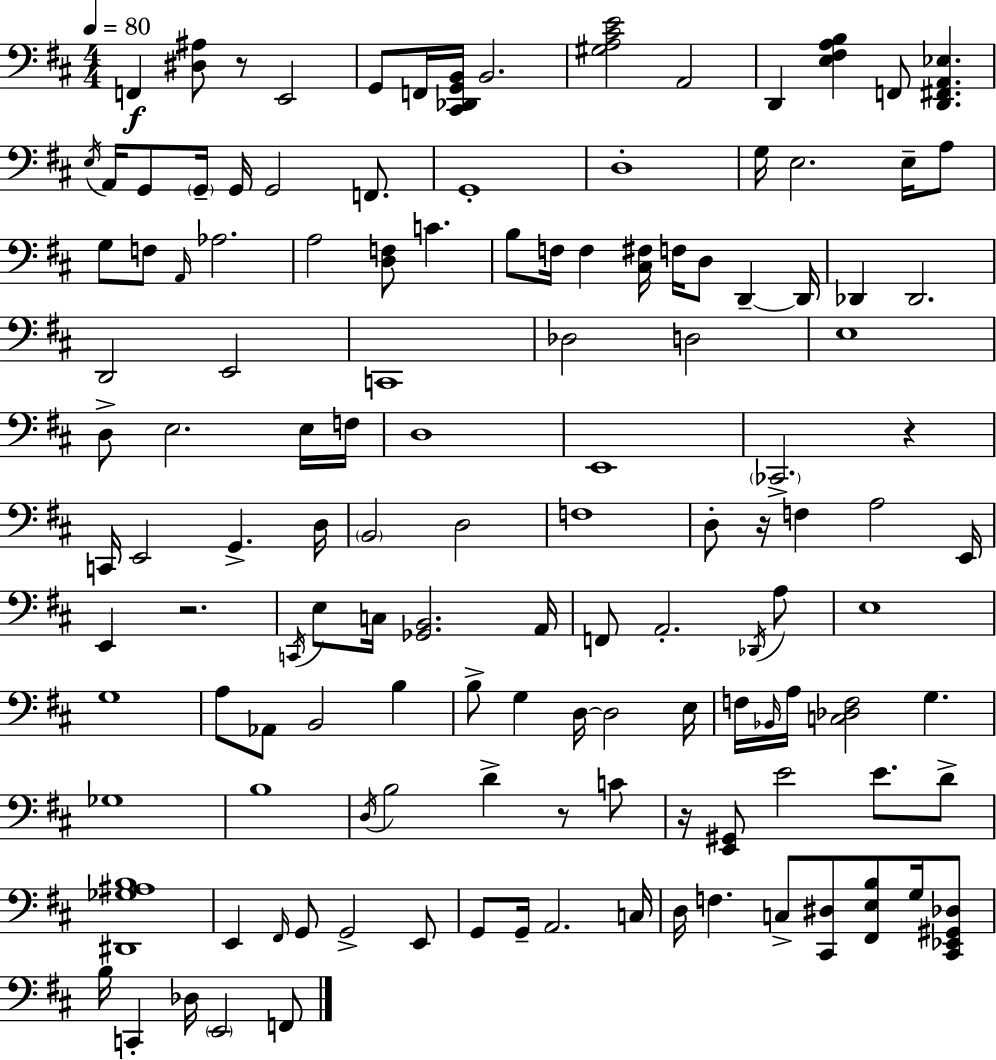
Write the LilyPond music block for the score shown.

{
  \clef bass
  \numericTimeSignature
  \time 4/4
  \key d \major
  \tempo 4 = 80
  f,4\f <dis ais>8 r8 e,2 | g,8 f,16 <cis, des, g, b,>16 b,2. | <gis a cis' e'>2 a,2 | d,4 <e fis a b>4 f,8 <d, fis, a, ees>4. | \break \acciaccatura { e16 } a,16 g,8 \parenthesize g,16-- g,16 g,2 f,8. | g,1-. | d1-. | g16 e2. e16-- a8 | \break g8 f8 \grace { a,16 } aes2. | a2 <d f>8 c'4. | b8 f16 f4 <cis fis>16 f16 d8 d,4--~ d,16 | des,4 des,2. | \break d,2 e,2 | c,1 | des2 d2 | e1 | \break d8-> e2. e16 f16 | d1 | e,1 | \parenthesize ces,2.-> r4 | \break c,16 e,2 g,4.-> d16 | \parenthesize b,2 d2 | f1 | d8-. r16 f4 a2 e,16 | \break e,4 r2. | \acciaccatura { c,16 } e8 c16 <ges, b,>2. a,16 | f,8 a,2.-. \acciaccatura { des,16 } a8 | e1 | \break g1 | a8 aes,8 b,2 b4 | b8-> g4 d16~ d2 e16 | f16 \grace { bes,16 } a16 <c des f>2 g4. | \break ges1 | b1 | \acciaccatura { d16 } b2 d'4-> r8 c'8 | r16 <e, gis,>8 e'2 e'8. d'8-> | \break <dis, ges ais b>1 | e,4 \grace { fis,16 } g,8 g,2-> e,8 | g,8 g,16-- a,2. c16 | d16 f4. c8-> <cis, dis>8 <fis, e b>8 g16 <cis, ees, gis, des>8 | \break b16 c,4-. des16 \parenthesize e,2 f,8 | \bar "|."
}